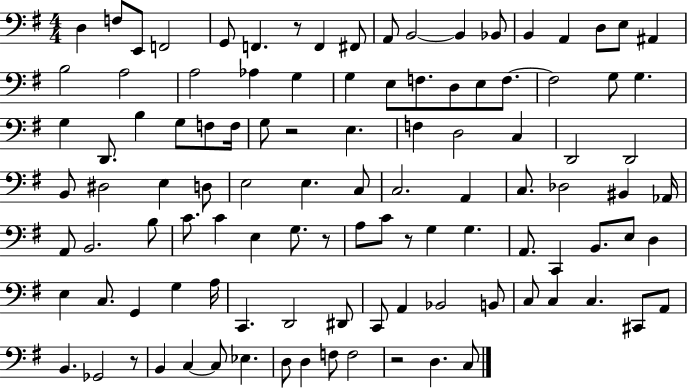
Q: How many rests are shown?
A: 6